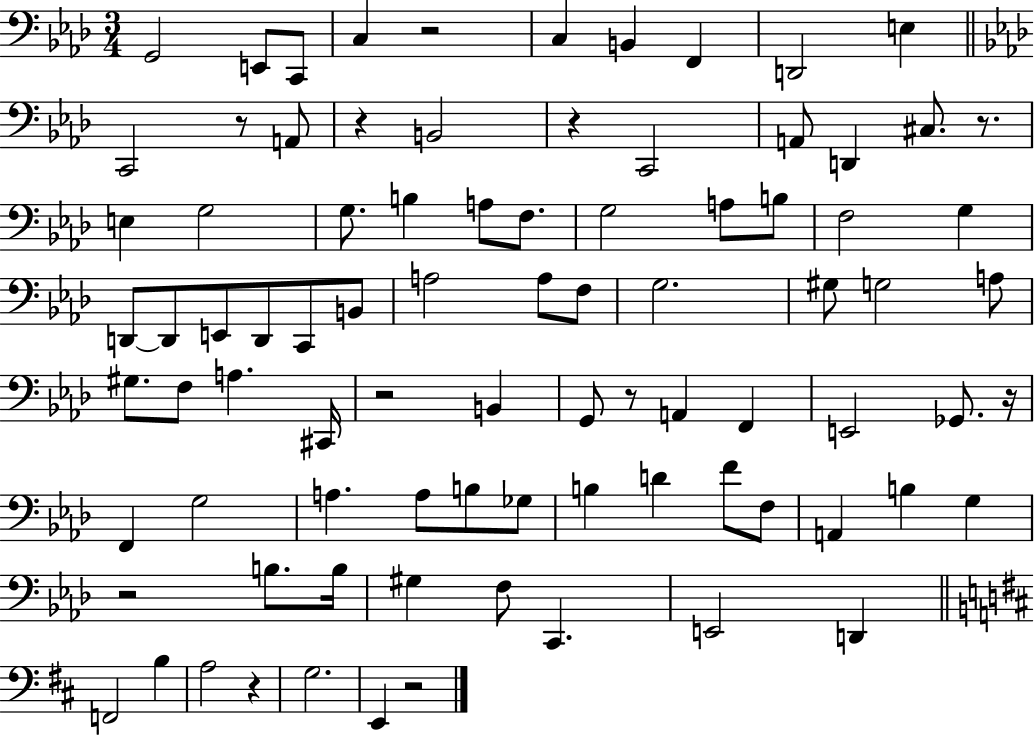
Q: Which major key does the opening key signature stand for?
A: Ab major